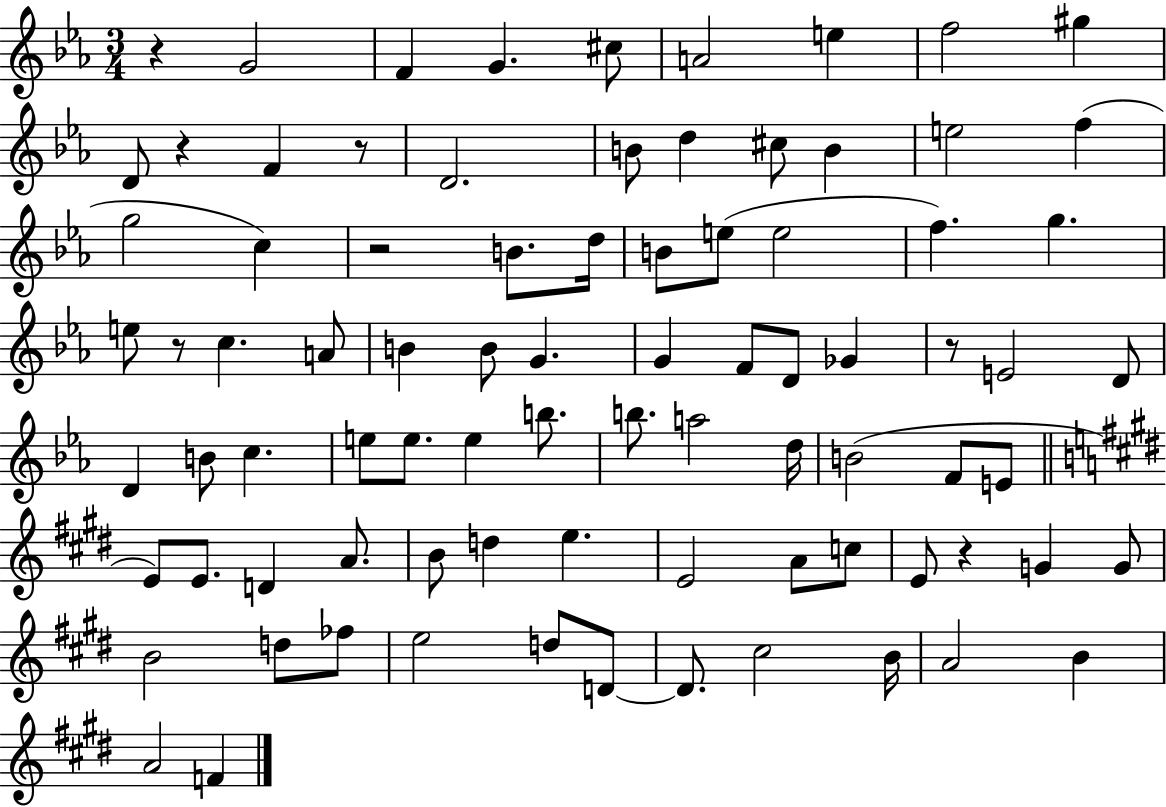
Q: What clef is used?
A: treble